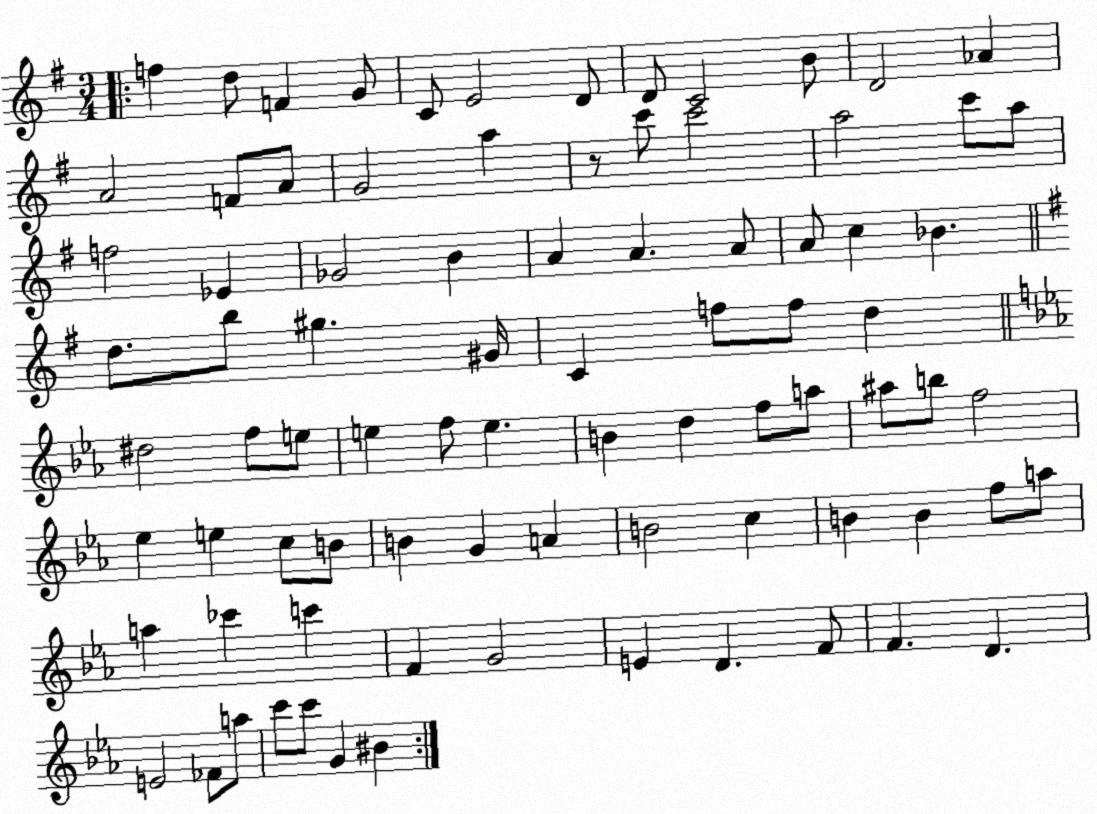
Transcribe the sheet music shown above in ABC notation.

X:1
T:
M:3/4
L:1/8
K:G
|: =f2 d =F2 G | C E4 D | D C4 B | D4 _A2 |
A4 =F A | G4 a2 | z c' c'4 | a4 c' a |
=f4 _E2 | _G4 B2 | A2 A3 A | A c2 _B3 ||
K:G
d3/2 b ^g3 ^G/2 | C2 =f =f d2 ||
K:Cm
^d4 f =e | =e2 f =e3 | =B2 d2 f =a | ^a =b f4 |
e2 =e2 c =B | =B2 G2 =A2 | =B4 c2 | =B2 =B2 f =a |
=a2 _c'2 =c'2 | F2 G4 | =E2 D3 F | F3 D3 |
=E4 _F =a | c' c' G2 ^B2 :|